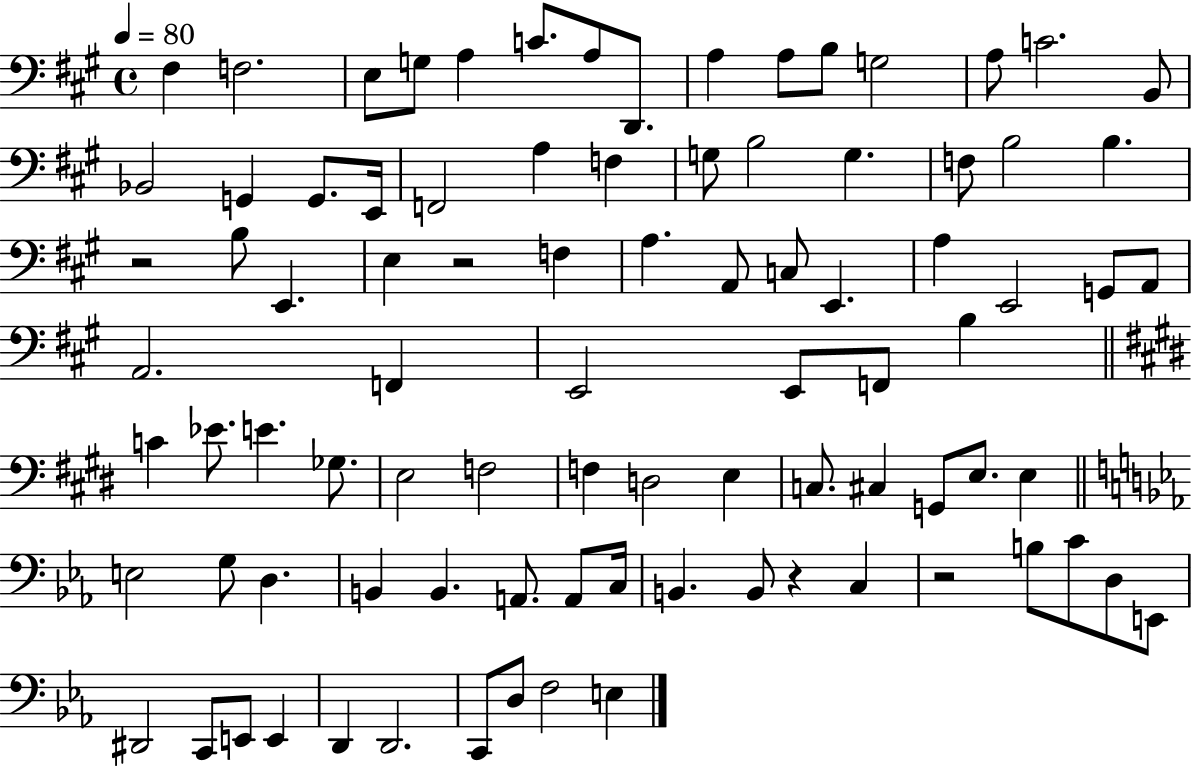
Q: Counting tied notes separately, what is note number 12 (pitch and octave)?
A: G3